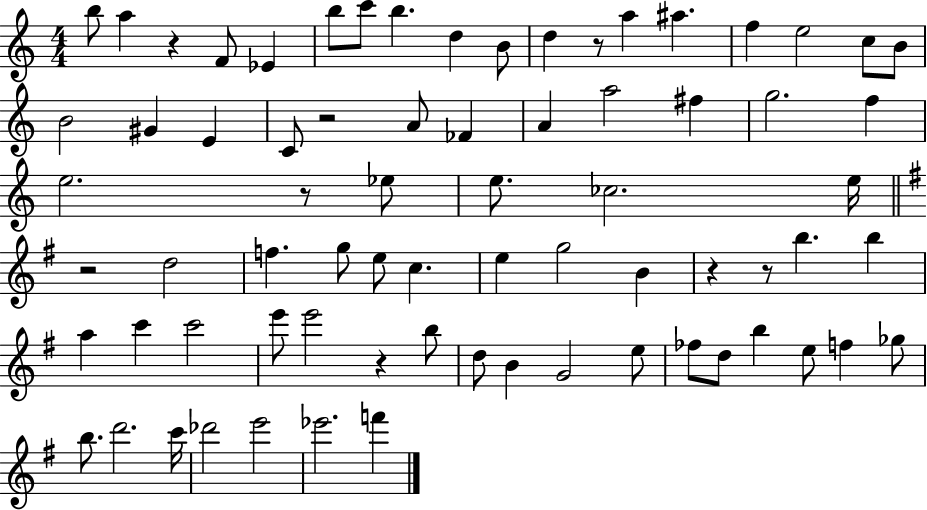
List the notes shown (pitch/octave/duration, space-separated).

B5/e A5/q R/q F4/e Eb4/q B5/e C6/e B5/q. D5/q B4/e D5/q R/e A5/q A#5/q. F5/q E5/h C5/e B4/e B4/h G#4/q E4/q C4/e R/h A4/e Fb4/q A4/q A5/h F#5/q G5/h. F5/q E5/h. R/e Eb5/e E5/e. Cb5/h. E5/s R/h D5/h F5/q. G5/e E5/e C5/q. E5/q G5/h B4/q R/q R/e B5/q. B5/q A5/q C6/q C6/h E6/e E6/h R/q B5/e D5/e B4/q G4/h E5/e Fb5/e D5/e B5/q E5/e F5/q Gb5/e B5/e. D6/h. C6/s Db6/h E6/h Eb6/h. F6/q